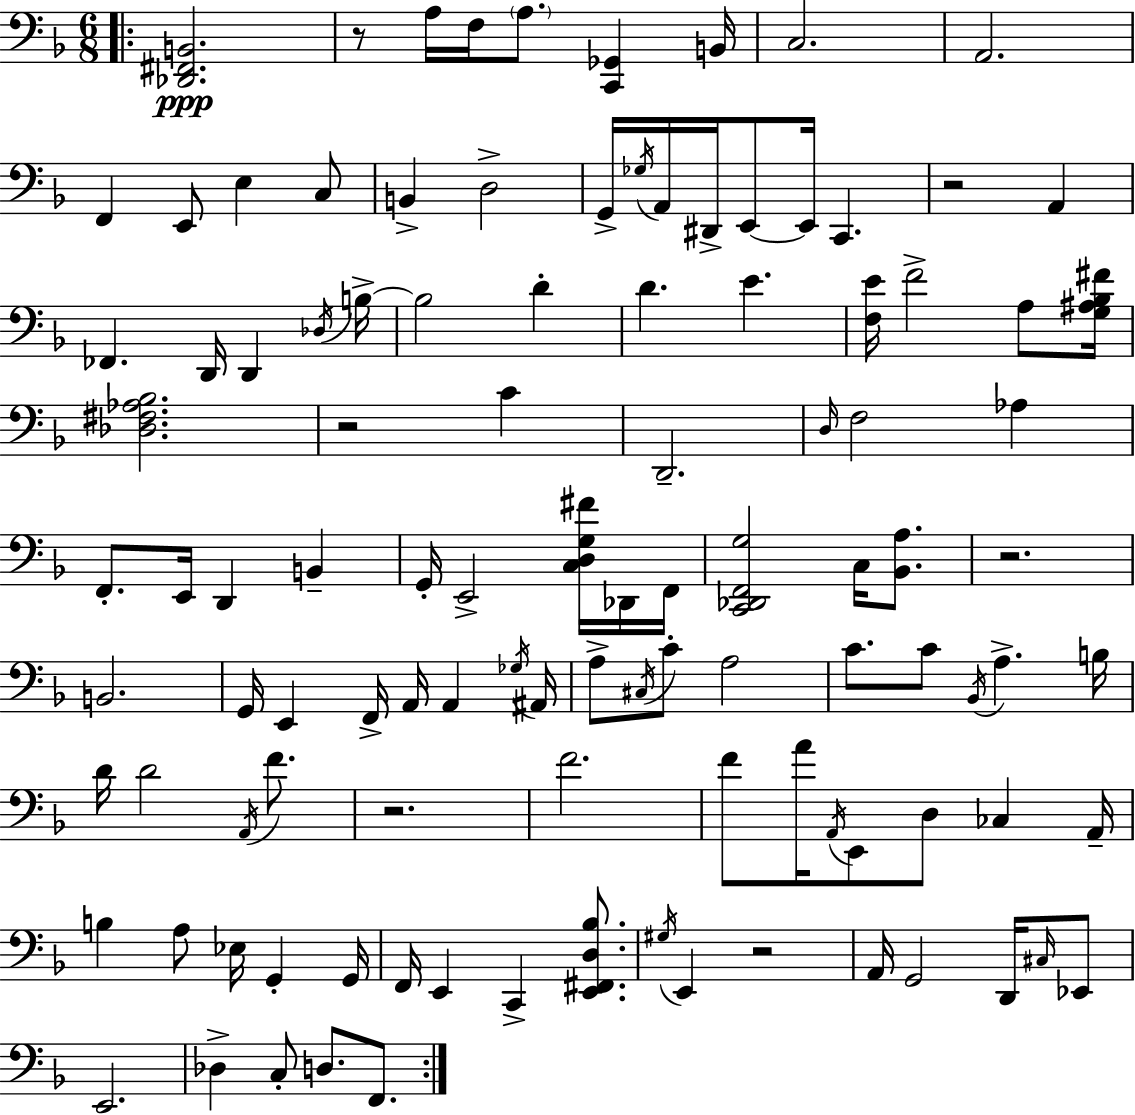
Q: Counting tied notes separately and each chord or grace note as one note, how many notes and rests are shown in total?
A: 109